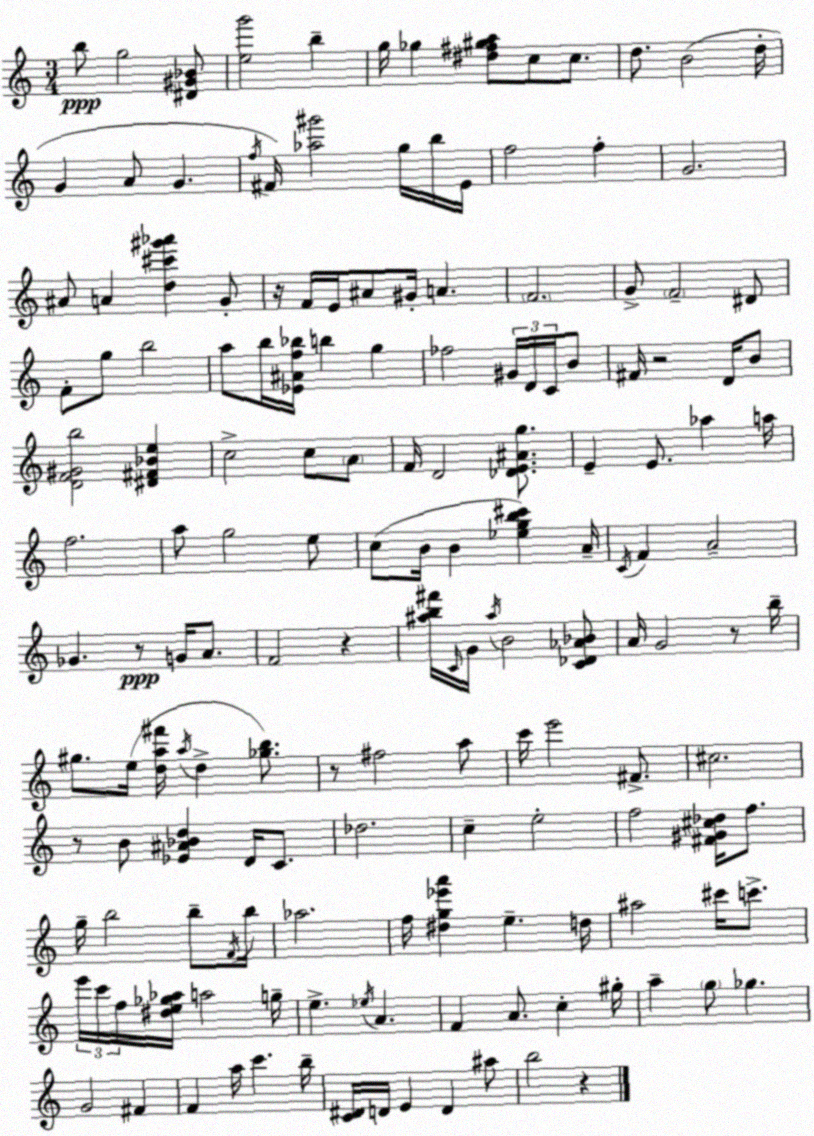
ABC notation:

X:1
T:
M:3/4
L:1/8
K:C
!ppp!b g4 [^D^G_B] | [eg']4 !tenuto!b2 | g/2 _g2 [^d^f^ga] c c3/2 | d3/2 (B4 .d/2 |
G2 A G3 | {/f/2} ^F/2) [_a^g']4 =g/2 b/2 E/2 | f4 .f2 | G6 |
^A =A2 [d^c'^g'_a']2 .=G | z/2 F/2 E/2 ^A .^G/2 =A3 | F6 | !accent!G !tenuto!F4 ^D |
.F g b4 | a b/2 [_E^Af_b]/2 =b2 g2 | _f4 (3^G/2 D/2 C/2 B | ^F/2 z4 D/2 B |
[DF^Gb]4 [^D^F_Be]2 | !accent!c4 c A | F/2 D4 [_DE^Ag]3/2 | !tenuto!E2 E3/2 _a2 =a/2 |
f6 | a g4 e | (c B/2 B2 [_egb^c']2) !tenuto!A/2 | {/C/2} F2 !tenuto!A4 |
_G3 !ppp!z =G/2 A3/2 | F4 z2 | [^ab^f']/2 {C/2} G/2 {/^a/2} B4 [C_D_A_B] | A/2 G4 z !tenuto!b/2 |
^g3/2 (e/2 [da^f']/2 {/a/2} !accent!d2 [_gb]3/2) | z ^f4 a | c'/2 e'4 !accent!^F3/2 | ^c6 |
z B [_E^A_Bd]2 D/2 C3/2 | _d6 | !tenuto!c2 .e4 | f4 [^F^G^c_d]/2 =f3/2 |
!tenuto!g/2 b4 !tenuto!b {/F/2} b/2 | _a6 | f/2 [^dg_e'a']2 !tenuto!=e3 =d/2 | ^a4 ^c'/2 !accent!=c'3/2 |
(3e'/2 c'/2 f/2 [^de_g_a]/2 =a4 !tenuto!=g/2 | !accent!e3 {/_e/2} A3 | F2 A3/2 .c2 .^g/2 | !tenuto!a2 g _g3 |
G4 ^F2 | F2 a/2 c'3 !tenuto!b/2 | [C^D]/2 =D/2 E2 =D2 ^a | b4 z2 |]